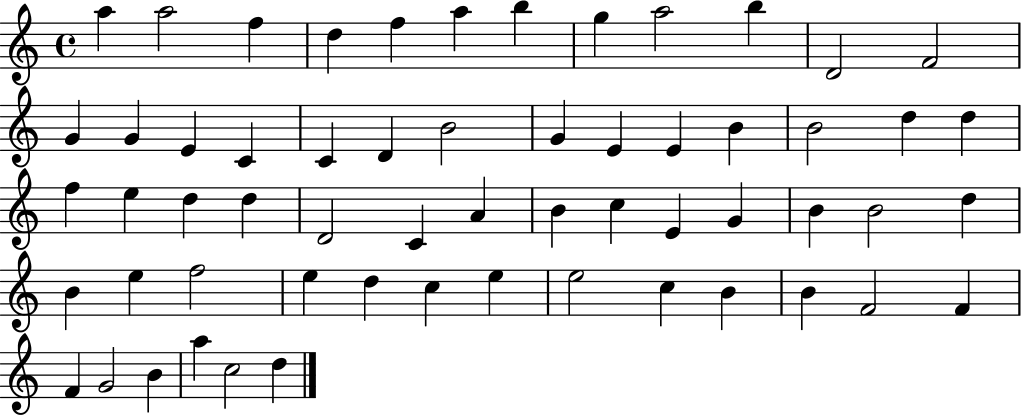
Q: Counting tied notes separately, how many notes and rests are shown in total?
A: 59